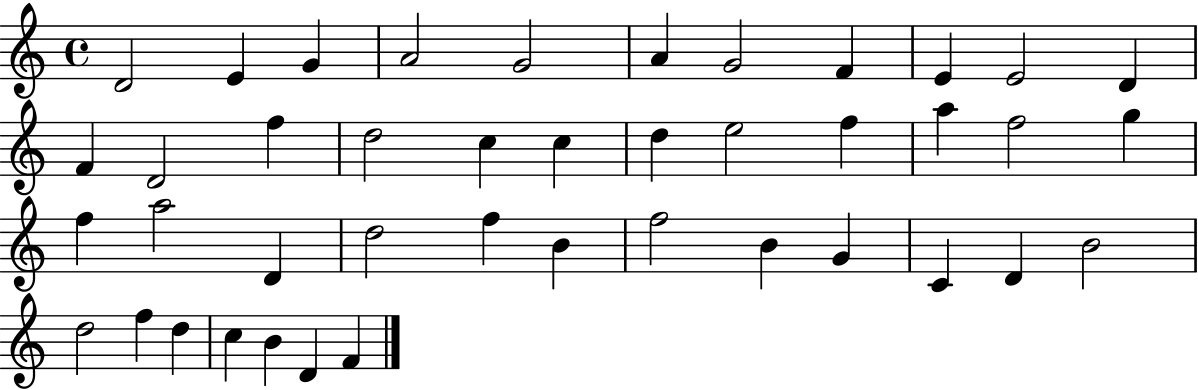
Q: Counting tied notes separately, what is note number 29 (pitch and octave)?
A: B4